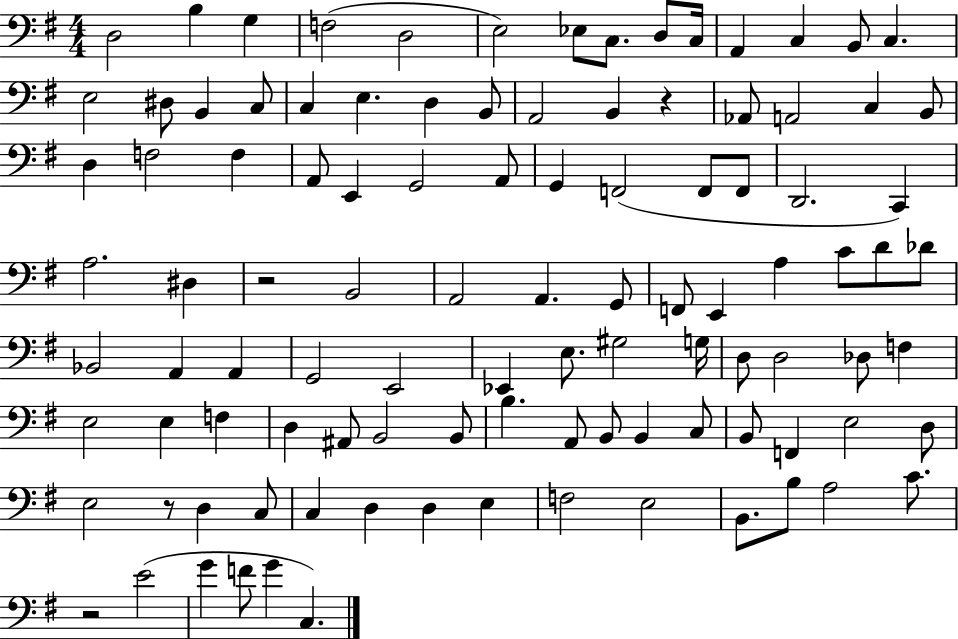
D3/h B3/q G3/q F3/h D3/h E3/h Eb3/e C3/e. D3/e C3/s A2/q C3/q B2/e C3/q. E3/h D#3/e B2/q C3/e C3/q E3/q. D3/q B2/e A2/h B2/q R/q Ab2/e A2/h C3/q B2/e D3/q F3/h F3/q A2/e E2/q G2/h A2/e G2/q F2/h F2/e F2/e D2/h. C2/q A3/h. D#3/q R/h B2/h A2/h A2/q. G2/e F2/e E2/q A3/q C4/e D4/e Db4/e Bb2/h A2/q A2/q G2/h E2/h Eb2/q E3/e. G#3/h G3/s D3/e D3/h Db3/e F3/q E3/h E3/q F3/q D3/q A#2/e B2/h B2/e B3/q. A2/e B2/e B2/q C3/e B2/e F2/q E3/h D3/e E3/h R/e D3/q C3/e C3/q D3/q D3/q E3/q F3/h E3/h B2/e. B3/e A3/h C4/e. R/h E4/h G4/q F4/e G4/q C3/q.